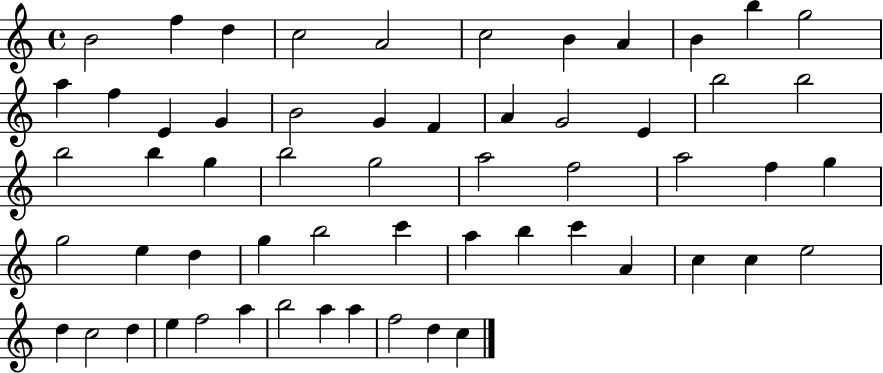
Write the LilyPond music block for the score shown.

{
  \clef treble
  \time 4/4
  \defaultTimeSignature
  \key c \major
  b'2 f''4 d''4 | c''2 a'2 | c''2 b'4 a'4 | b'4 b''4 g''2 | \break a''4 f''4 e'4 g'4 | b'2 g'4 f'4 | a'4 g'2 e'4 | b''2 b''2 | \break b''2 b''4 g''4 | b''2 g''2 | a''2 f''2 | a''2 f''4 g''4 | \break g''2 e''4 d''4 | g''4 b''2 c'''4 | a''4 b''4 c'''4 a'4 | c''4 c''4 e''2 | \break d''4 c''2 d''4 | e''4 f''2 a''4 | b''2 a''4 a''4 | f''2 d''4 c''4 | \break \bar "|."
}